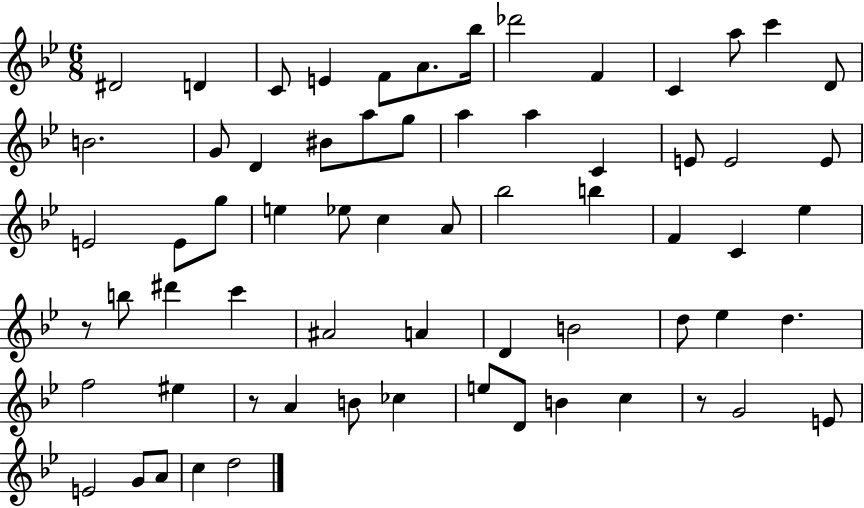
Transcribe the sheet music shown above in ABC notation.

X:1
T:
M:6/8
L:1/8
K:Bb
^D4 =D2 | C =E2 F A3/2 b/2 | _d'4 F2 | C2 a c'2 D |
=B6 | G D2 ^B a g | a2 a2 C2 | =E =E4 =E |
=E4 =E g | =e2 _e c2 A | b4 =b2 | F2 C2 e2 |
z =b ^d'2 c'2 | ^A4 =A2 | D2 =B4 | d e2 d3 |
f4 ^e2 | z A2 =B _c2 | =e D =B2 c2 | z G4 =E |
=E4 G A | c2 d4 |]